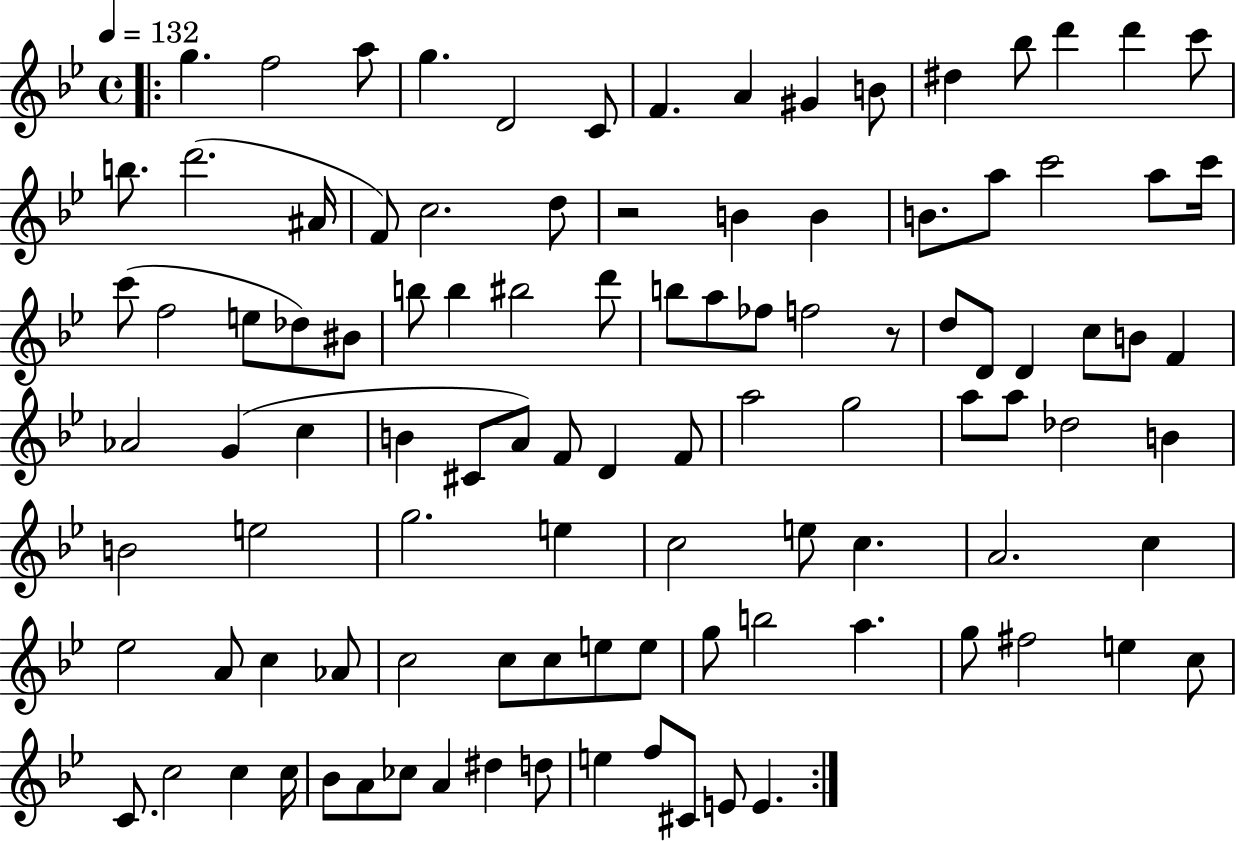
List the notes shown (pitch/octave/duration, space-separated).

G5/q. F5/h A5/e G5/q. D4/h C4/e F4/q. A4/q G#4/q B4/e D#5/q Bb5/e D6/q D6/q C6/e B5/e. D6/h. A#4/s F4/e C5/h. D5/e R/h B4/q B4/q B4/e. A5/e C6/h A5/e C6/s C6/e F5/h E5/e Db5/e B#4/e B5/e B5/q B#5/h D6/e B5/e A5/e Fb5/e F5/h R/e D5/e D4/e D4/q C5/e B4/e F4/q Ab4/h G4/q C5/q B4/q C#4/e A4/e F4/e D4/q F4/e A5/h G5/h A5/e A5/e Db5/h B4/q B4/h E5/h G5/h. E5/q C5/h E5/e C5/q. A4/h. C5/q Eb5/h A4/e C5/q Ab4/e C5/h C5/e C5/e E5/e E5/e G5/e B5/h A5/q. G5/e F#5/h E5/q C5/e C4/e. C5/h C5/q C5/s Bb4/e A4/e Cb5/e A4/q D#5/q D5/e E5/q F5/e C#4/e E4/e E4/q.